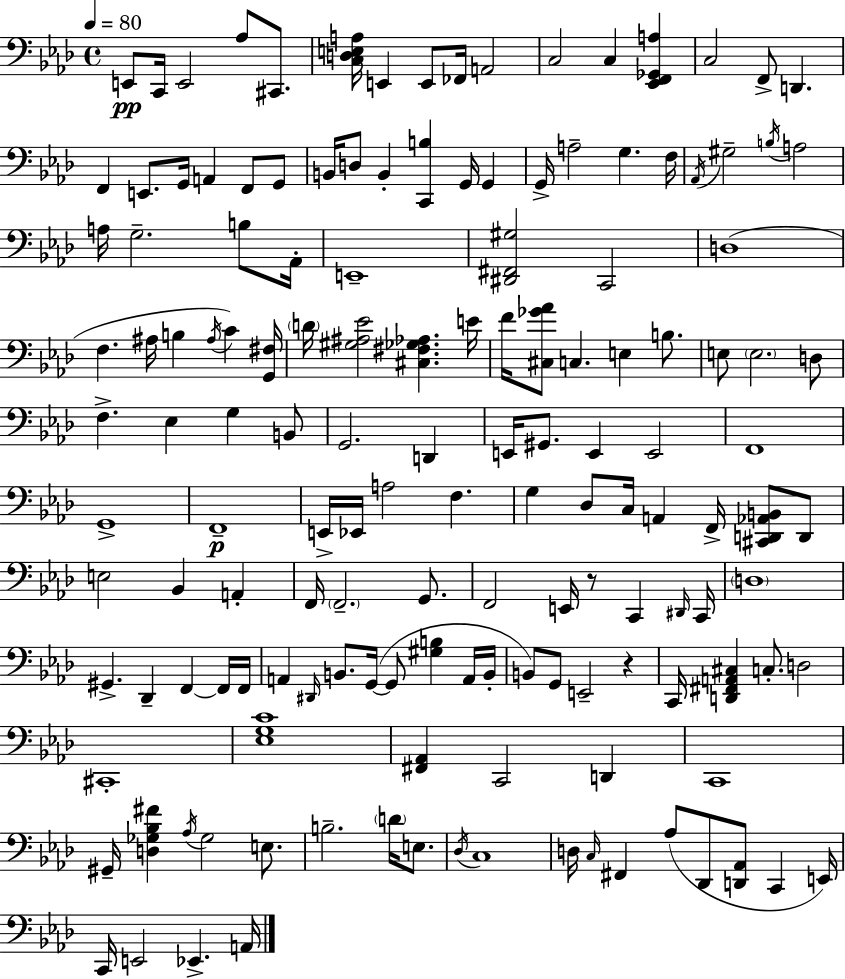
E2/e C2/s E2/h Ab3/e C#2/e. [C3,D3,E3,A3]/s E2/q E2/e Fb2/s A2/h C3/h C3/q [Eb2,F2,Gb2,A3]/q C3/h F2/e D2/q. F2/q E2/e. G2/s A2/q F2/e G2/e B2/s D3/e B2/q [C2,B3]/q G2/s G2/q G2/s A3/h G3/q. F3/s {Ab2/s} G#3/h {B3/s} A3/h A3/s G3/h. B3/e Ab2/s E2/w [D#2,F#2,G#3]/h C2/h D3/w F3/q. A#3/s B3/q {A#3/s} C4/q [G2,F#3]/s D4/s [G#3,A#3,Eb4]/h [C#3,F#3,Gb3,Ab3]/q. E4/s F4/s [C#3,Gb4,Ab4]/e C3/q. E3/q B3/e. E3/e E3/h. D3/e F3/q. Eb3/q G3/q B2/e G2/h. D2/q E2/s G#2/e. E2/q E2/h F2/w G2/w F2/w E2/s Eb2/s A3/h F3/q. G3/q Db3/e C3/s A2/q F2/s [C#2,D2,Ab2,B2]/e D2/e E3/h Bb2/q A2/q F2/s F2/h. G2/e. F2/h E2/s R/e C2/q {D#2/s} C2/s D3/w G#2/q. Db2/q F2/q F2/s F2/s A2/q {D#2/s} B2/e. G2/s G2/e [G#3,B3]/q A2/s B2/s B2/e G2/e E2/h R/q C2/s [D2,F#2,A2,C#3]/q C3/e. D3/h C#2/w [Eb3,G3,C4]/w [F#2,Ab2]/q C2/h D2/q C2/w G#2/s [D3,Gb3,Bb3,F#4]/q {Ab3/s} Gb3/h E3/e. B3/h. D4/s E3/e. {Db3/s} C3/w D3/s {C3/s} F#2/q Ab3/e Db2/e [D2,Ab2]/e C2/q E2/s C2/s E2/h Eb2/q. A2/s